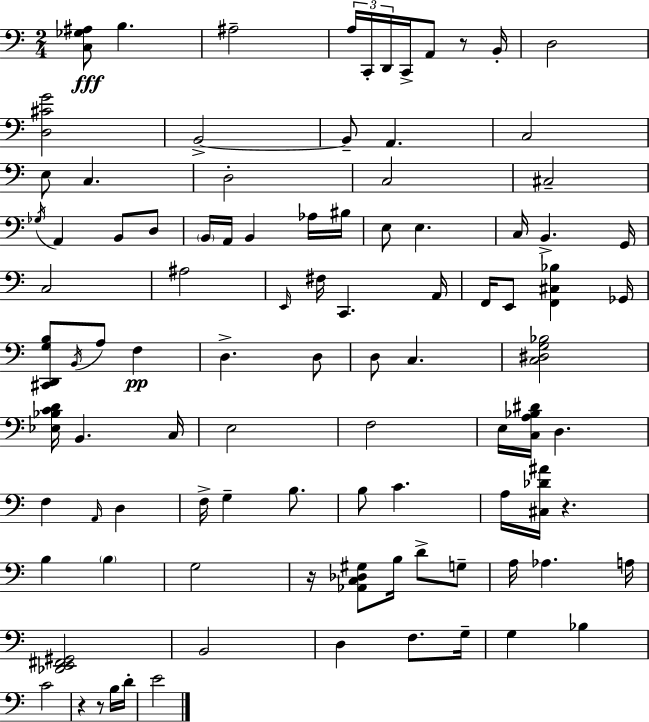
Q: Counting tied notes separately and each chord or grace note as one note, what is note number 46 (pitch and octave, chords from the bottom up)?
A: B2